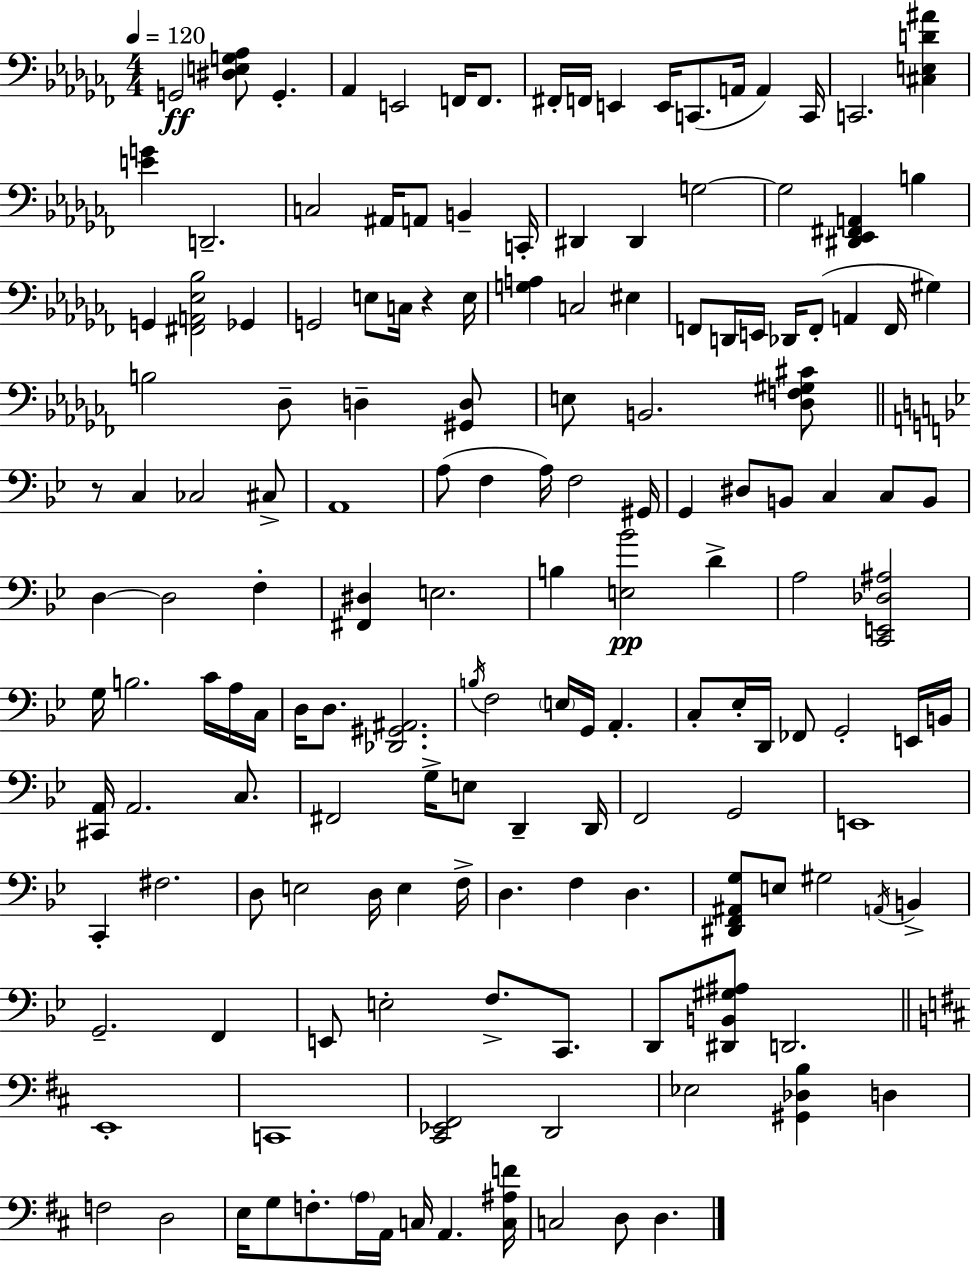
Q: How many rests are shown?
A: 2